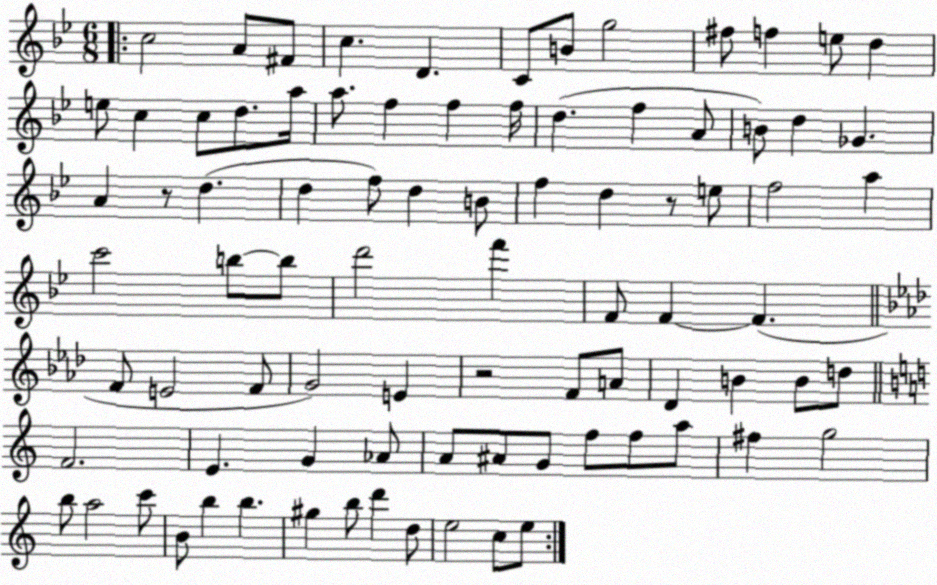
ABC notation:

X:1
T:
M:6/8
L:1/8
K:Bb
|: c4 A ^F | c3 D3 | C =B g4 | ^f =f2 =e d2 |
=e c2 c d3/2 a/2 | a3/2 f2 f2 f/2 | (d3 f2 A | =B) d2 _G3 |
A2 z (d3 | d2 f) d2 =B | f2 d2 z =e | f4 a2 |
c'4 =b- =b | d'4 f'2 | F F2- (F3 ||
K:Ab
F =E4 F | G4) =E2 | z4 F =A | D2 =B2 =B =d ||
K:C
F6 | E3 G2 _A | A ^A G f f =a | ^f2 g4 |
b a4 c' | B b2 b3 | ^g2 b d'2 d | e4 c e :|